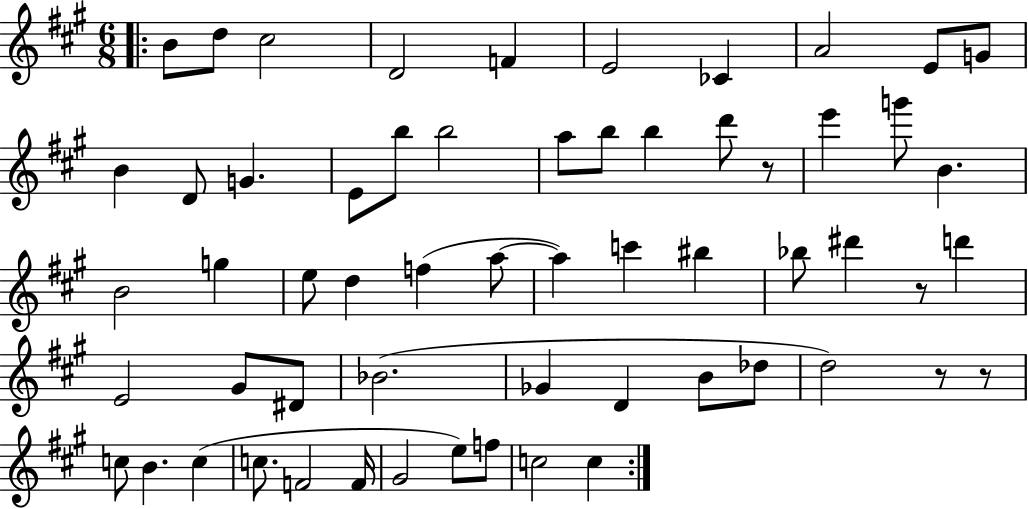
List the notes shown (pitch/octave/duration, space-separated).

B4/e D5/e C#5/h D4/h F4/q E4/h Cb4/q A4/h E4/e G4/e B4/q D4/e G4/q. E4/e B5/e B5/h A5/e B5/e B5/q D6/e R/e E6/q G6/e B4/q. B4/h G5/q E5/e D5/q F5/q A5/e A5/q C6/q B#5/q Bb5/e D#6/q R/e D6/q E4/h G#4/e D#4/e Bb4/h. Gb4/q D4/q B4/e Db5/e D5/h R/e R/e C5/e B4/q. C5/q C5/e. F4/h F4/s G#4/h E5/e F5/e C5/h C5/q